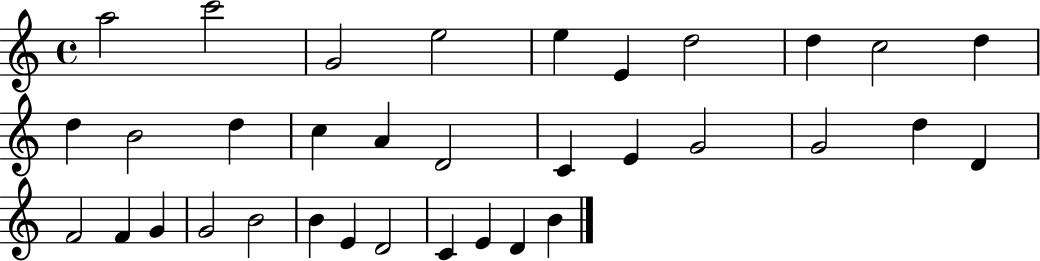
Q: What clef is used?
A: treble